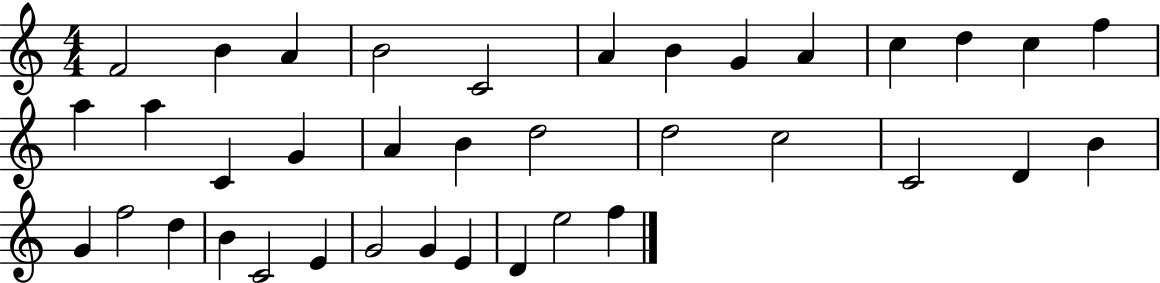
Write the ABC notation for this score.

X:1
T:
M:4/4
L:1/8
K:C
F4 B2 A2 | B4 C4 | A2 B2 G2 A2 | c2 d2 c2 f2 |
a2 a2 C2 G2 | A2 B2 d4 | d4 c4 | C4 D2 B2 |
G2 f4 d2 | B2 C4 E2 | G4 G2 E2 | D2 e4 f2 |]